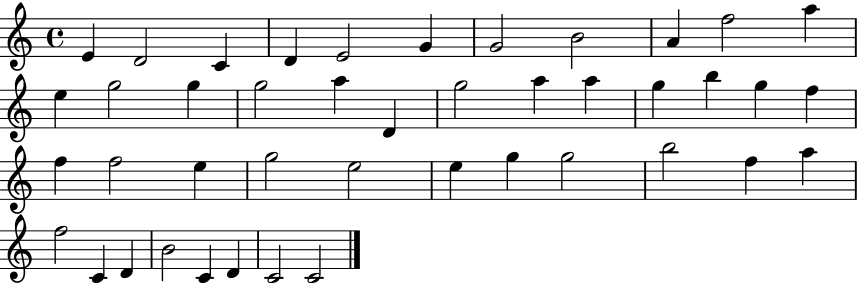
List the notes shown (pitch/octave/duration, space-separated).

E4/q D4/h C4/q D4/q E4/h G4/q G4/h B4/h A4/q F5/h A5/q E5/q G5/h G5/q G5/h A5/q D4/q G5/h A5/q A5/q G5/q B5/q G5/q F5/q F5/q F5/h E5/q G5/h E5/h E5/q G5/q G5/h B5/h F5/q A5/q F5/h C4/q D4/q B4/h C4/q D4/q C4/h C4/h